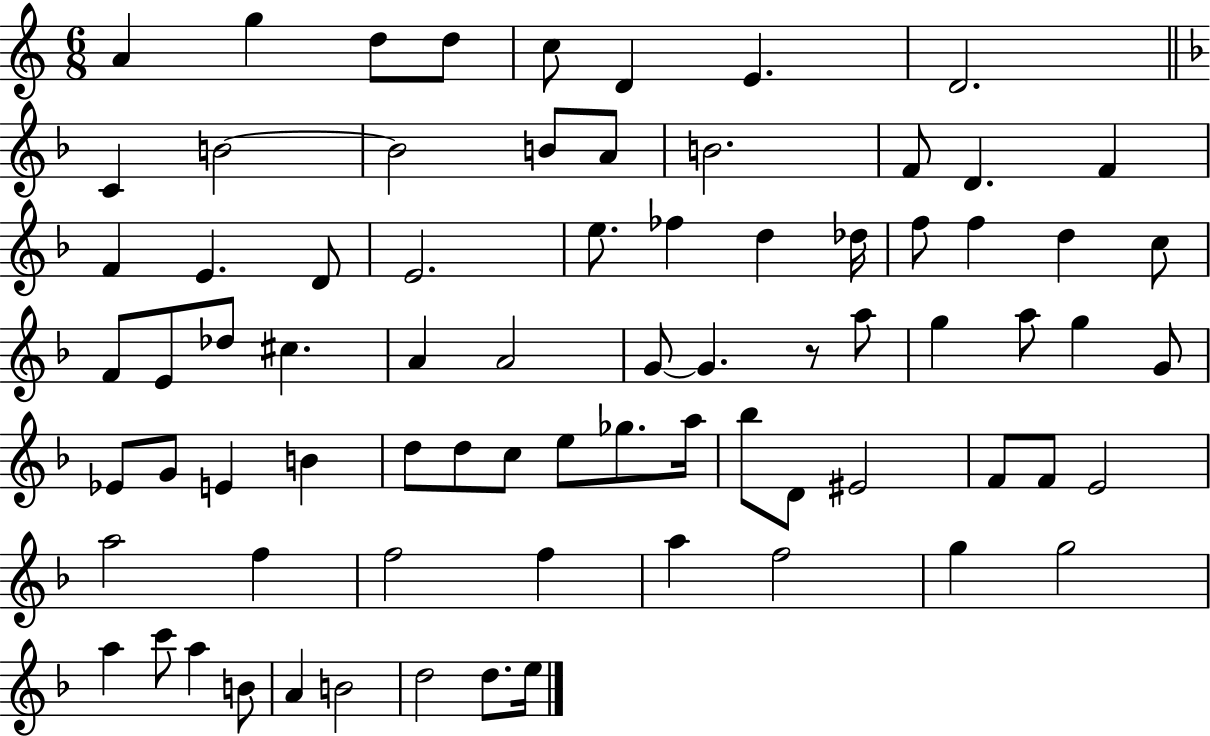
{
  \clef treble
  \numericTimeSignature
  \time 6/8
  \key c \major
  a'4 g''4 d''8 d''8 | c''8 d'4 e'4. | d'2. | \bar "||" \break \key d \minor c'4 b'2~ | b'2 b'8 a'8 | b'2. | f'8 d'4. f'4 | \break f'4 e'4. d'8 | e'2. | e''8. fes''4 d''4 des''16 | f''8 f''4 d''4 c''8 | \break f'8 e'8 des''8 cis''4. | a'4 a'2 | g'8~ g'4. r8 a''8 | g''4 a''8 g''4 g'8 | \break ees'8 g'8 e'4 b'4 | d''8 d''8 c''8 e''8 ges''8. a''16 | bes''8 d'8 eis'2 | f'8 f'8 e'2 | \break a''2 f''4 | f''2 f''4 | a''4 f''2 | g''4 g''2 | \break a''4 c'''8 a''4 b'8 | a'4 b'2 | d''2 d''8. e''16 | \bar "|."
}